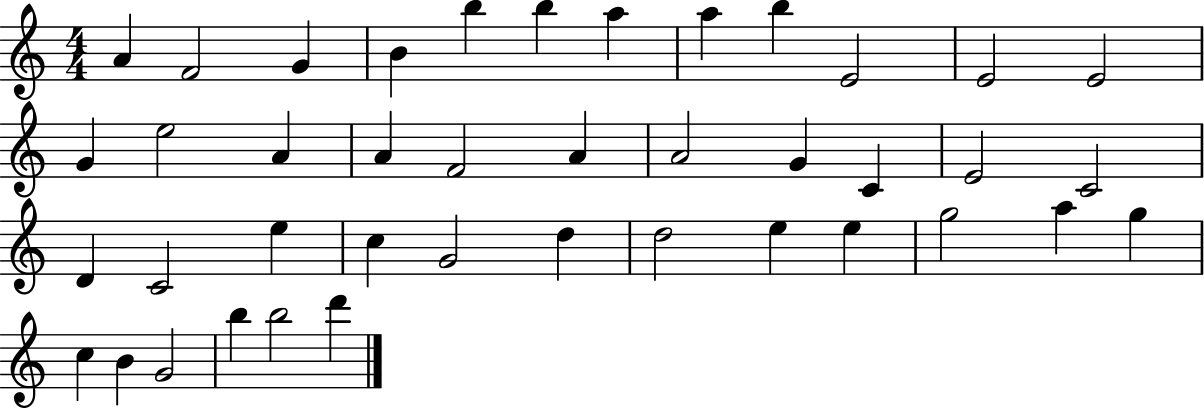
{
  \clef treble
  \numericTimeSignature
  \time 4/4
  \key c \major
  a'4 f'2 g'4 | b'4 b''4 b''4 a''4 | a''4 b''4 e'2 | e'2 e'2 | \break g'4 e''2 a'4 | a'4 f'2 a'4 | a'2 g'4 c'4 | e'2 c'2 | \break d'4 c'2 e''4 | c''4 g'2 d''4 | d''2 e''4 e''4 | g''2 a''4 g''4 | \break c''4 b'4 g'2 | b''4 b''2 d'''4 | \bar "|."
}